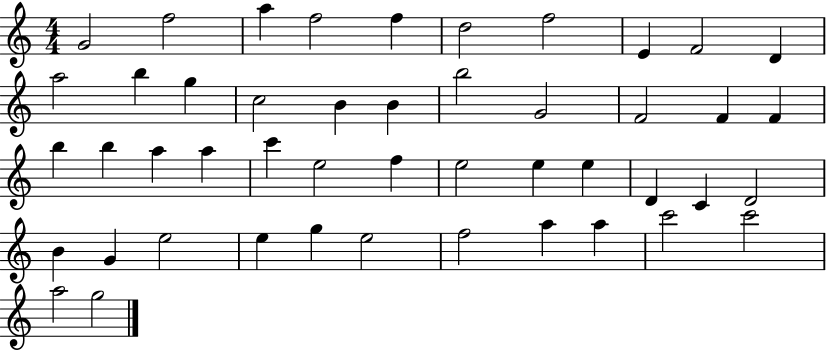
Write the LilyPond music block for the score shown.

{
  \clef treble
  \numericTimeSignature
  \time 4/4
  \key c \major
  g'2 f''2 | a''4 f''2 f''4 | d''2 f''2 | e'4 f'2 d'4 | \break a''2 b''4 g''4 | c''2 b'4 b'4 | b''2 g'2 | f'2 f'4 f'4 | \break b''4 b''4 a''4 a''4 | c'''4 e''2 f''4 | e''2 e''4 e''4 | d'4 c'4 d'2 | \break b'4 g'4 e''2 | e''4 g''4 e''2 | f''2 a''4 a''4 | c'''2 c'''2 | \break a''2 g''2 | \bar "|."
}